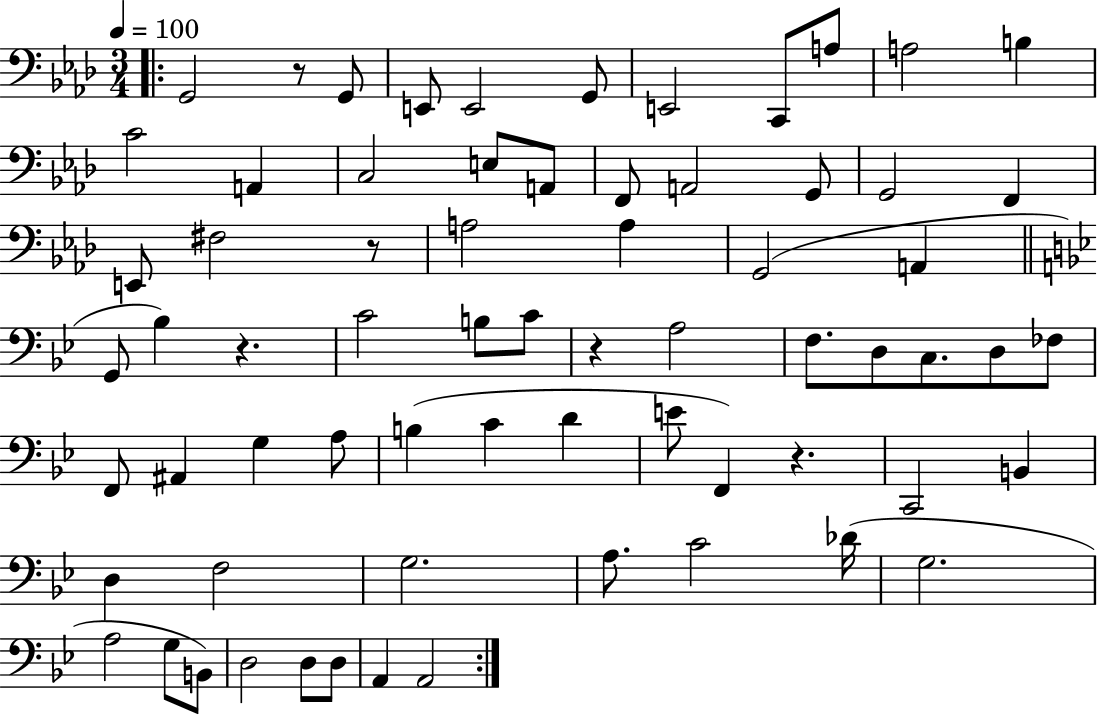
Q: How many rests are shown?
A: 5